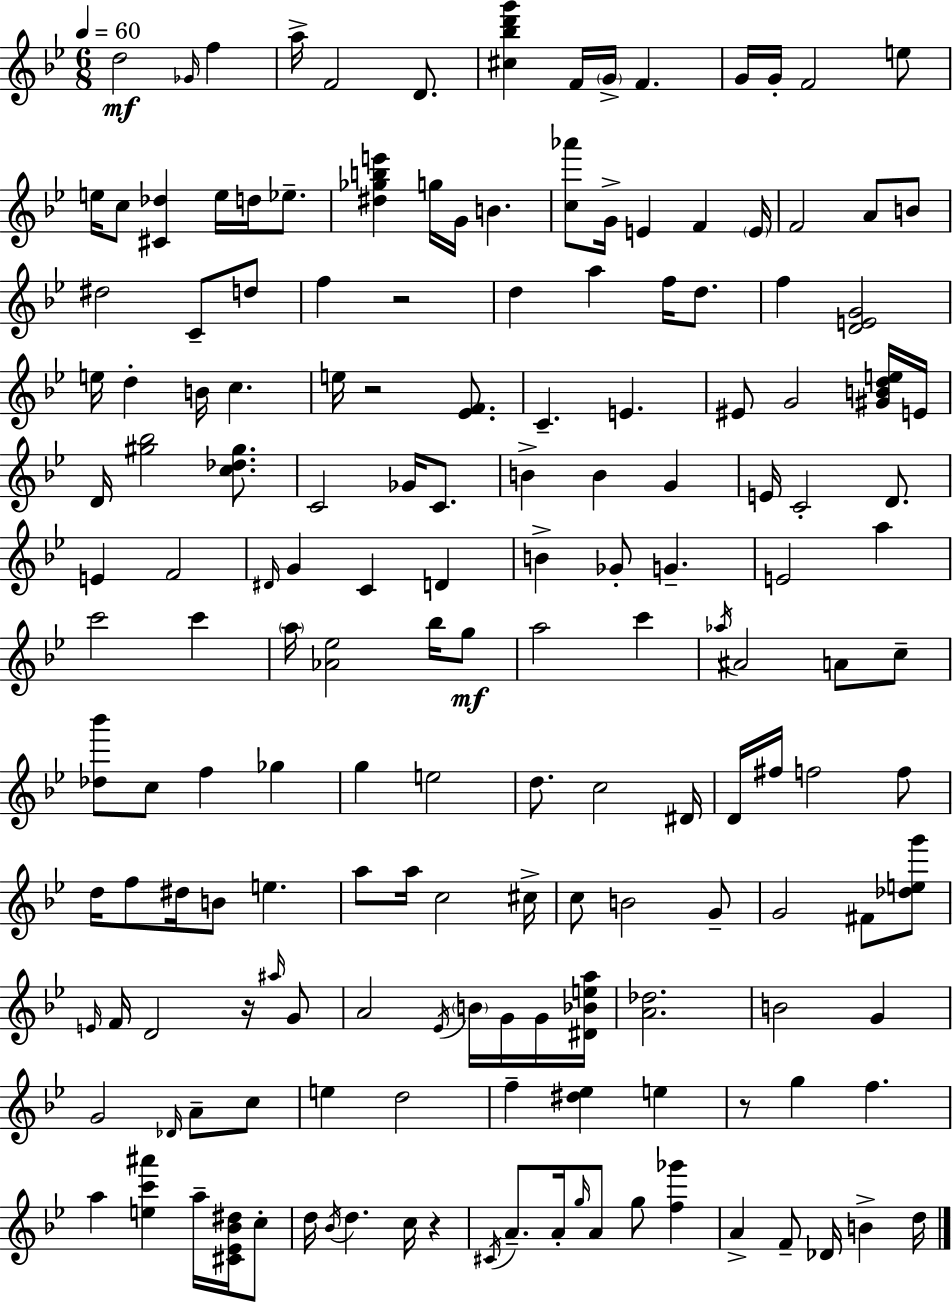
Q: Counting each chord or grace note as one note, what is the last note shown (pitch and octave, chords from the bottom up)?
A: D5